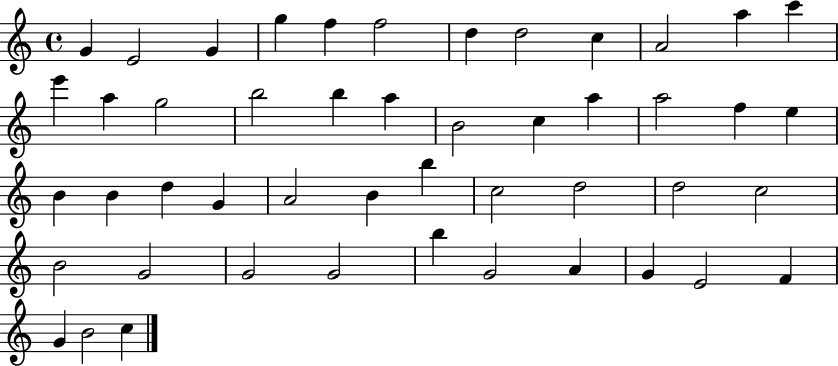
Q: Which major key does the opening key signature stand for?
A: C major